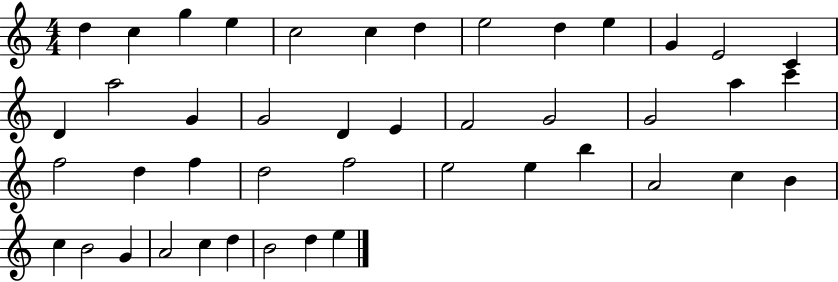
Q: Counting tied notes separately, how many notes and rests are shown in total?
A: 44